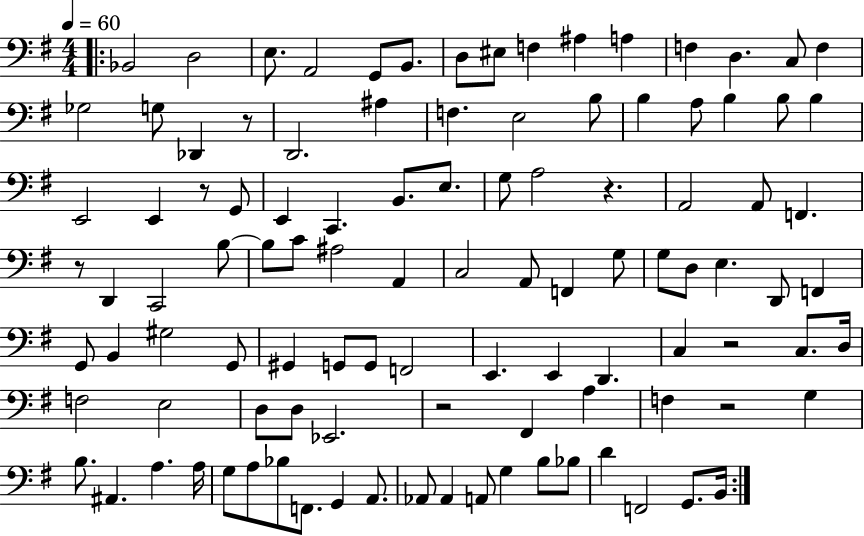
Bb2/h D3/h E3/e. A2/h G2/e B2/e. D3/e E#3/e F3/q A#3/q A3/q F3/q D3/q. C3/e F3/q Gb3/h G3/e Db2/q R/e D2/h. A#3/q F3/q. E3/h B3/e B3/q A3/e B3/q B3/e B3/q E2/h E2/q R/e G2/e E2/q C2/q. B2/e. E3/e. G3/e A3/h R/q. A2/h A2/e F2/q. R/e D2/q C2/h B3/e B3/e C4/e A#3/h A2/q C3/h A2/e F2/q G3/e G3/e D3/e E3/q. D2/e F2/q G2/e B2/q G#3/h G2/e G#2/q G2/e G2/e F2/h E2/q. E2/q D2/q. C3/q R/h C3/e. D3/s F3/h E3/h D3/e D3/e Eb2/h. R/h F#2/q A3/q F3/q R/h G3/q B3/e. A#2/q. A3/q. A3/s G3/e A3/e Bb3/e F2/e. G2/q A2/e. Ab2/e Ab2/q A2/e G3/q B3/e Bb3/e D4/q F2/h G2/e. B2/s